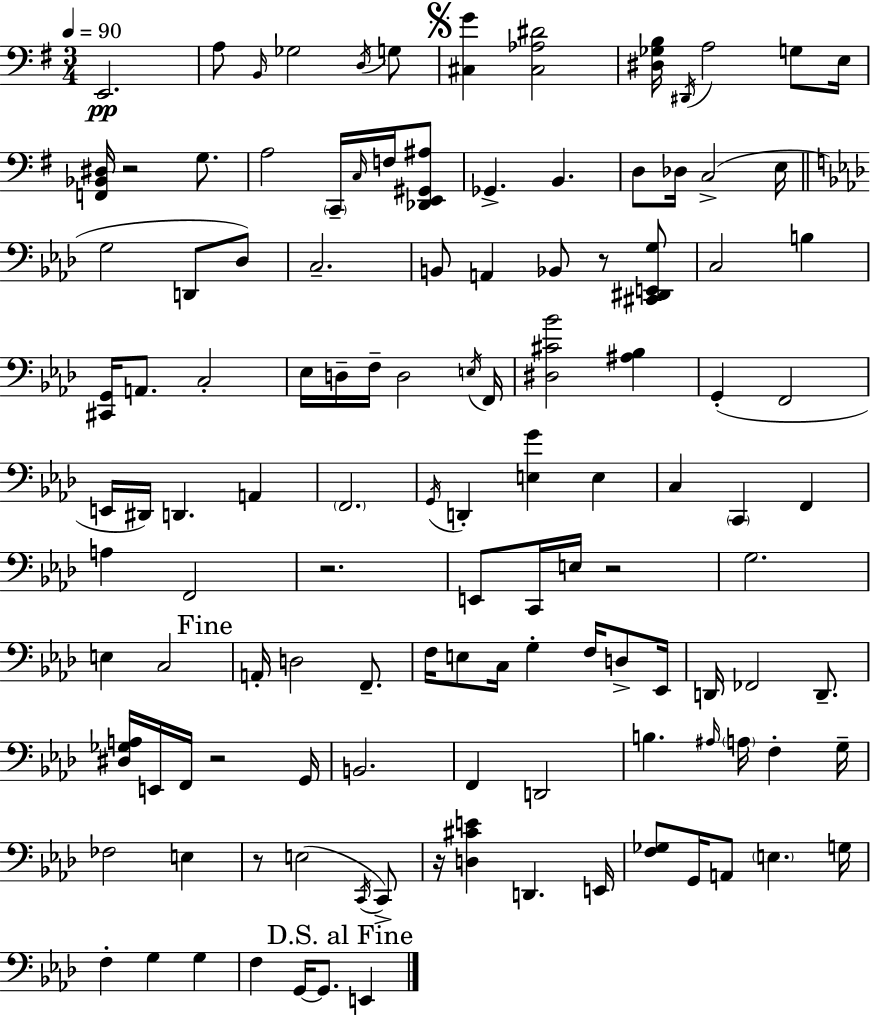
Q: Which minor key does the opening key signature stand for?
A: E minor